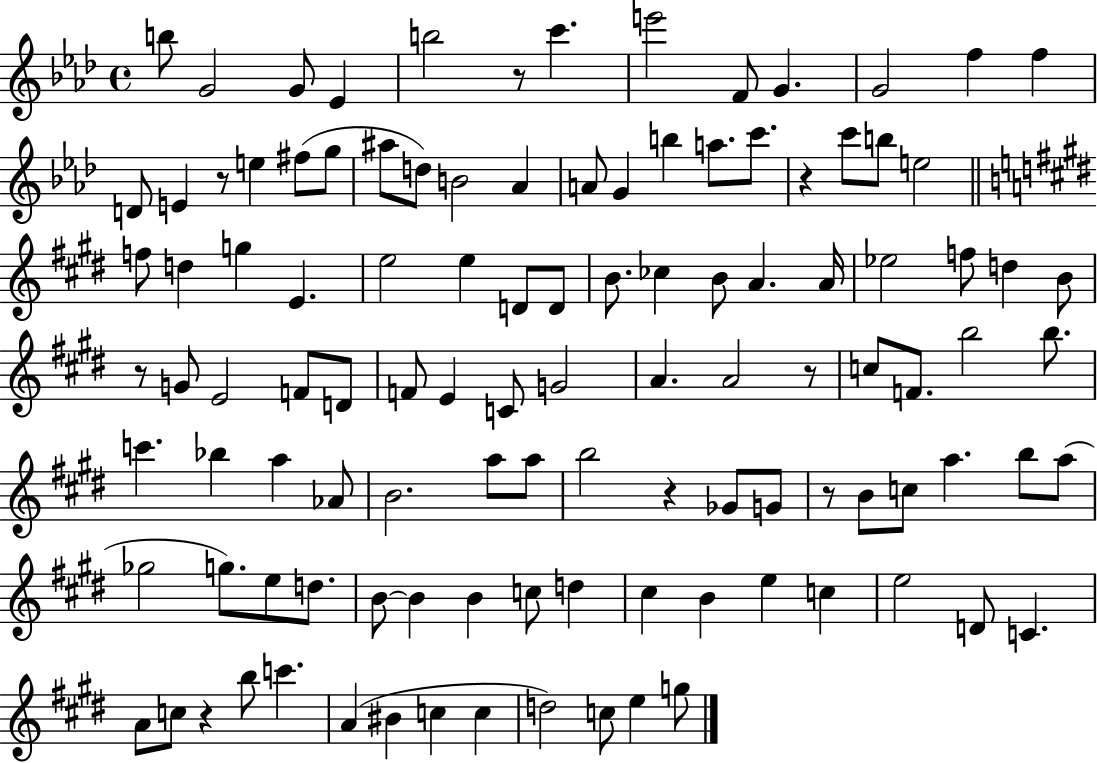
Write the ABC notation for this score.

X:1
T:
M:C
L:1/8
K:Ab
=b G4 G E2 | =b4 z c'3 | =e'4 F G3 | G4 f2 f2 |
=D =E2 z =e2 (^f g | ^a =d) =B4 _A2 | =A G2 =b2 =a3/2 c'3/2 | z2 c' =b =e4 ||
K:E
=f =d2 =g2 E3 | e4 e2 =D =D | B3/2 _c2 B A3 A/2 | _e4 =f =d2 B |
z =G E4 =F =D | =F E2 =C =G4 | A3 A4 z | =c =F3/2 b4 b3/2 |
=c'3 _b2 a2 _A | B6 a a | b4 z2 _G =G | z B =c a3 b (a |
_g4 =g3/2) e =d3/2 | B- B2 B2 =c =d2 | c2 B2 e2 =c2 | e4 =D =C3 |
A =c z2 b =c'3 | (A2 ^B2 =c2 =c2 | =d4) =c e2 =g |]